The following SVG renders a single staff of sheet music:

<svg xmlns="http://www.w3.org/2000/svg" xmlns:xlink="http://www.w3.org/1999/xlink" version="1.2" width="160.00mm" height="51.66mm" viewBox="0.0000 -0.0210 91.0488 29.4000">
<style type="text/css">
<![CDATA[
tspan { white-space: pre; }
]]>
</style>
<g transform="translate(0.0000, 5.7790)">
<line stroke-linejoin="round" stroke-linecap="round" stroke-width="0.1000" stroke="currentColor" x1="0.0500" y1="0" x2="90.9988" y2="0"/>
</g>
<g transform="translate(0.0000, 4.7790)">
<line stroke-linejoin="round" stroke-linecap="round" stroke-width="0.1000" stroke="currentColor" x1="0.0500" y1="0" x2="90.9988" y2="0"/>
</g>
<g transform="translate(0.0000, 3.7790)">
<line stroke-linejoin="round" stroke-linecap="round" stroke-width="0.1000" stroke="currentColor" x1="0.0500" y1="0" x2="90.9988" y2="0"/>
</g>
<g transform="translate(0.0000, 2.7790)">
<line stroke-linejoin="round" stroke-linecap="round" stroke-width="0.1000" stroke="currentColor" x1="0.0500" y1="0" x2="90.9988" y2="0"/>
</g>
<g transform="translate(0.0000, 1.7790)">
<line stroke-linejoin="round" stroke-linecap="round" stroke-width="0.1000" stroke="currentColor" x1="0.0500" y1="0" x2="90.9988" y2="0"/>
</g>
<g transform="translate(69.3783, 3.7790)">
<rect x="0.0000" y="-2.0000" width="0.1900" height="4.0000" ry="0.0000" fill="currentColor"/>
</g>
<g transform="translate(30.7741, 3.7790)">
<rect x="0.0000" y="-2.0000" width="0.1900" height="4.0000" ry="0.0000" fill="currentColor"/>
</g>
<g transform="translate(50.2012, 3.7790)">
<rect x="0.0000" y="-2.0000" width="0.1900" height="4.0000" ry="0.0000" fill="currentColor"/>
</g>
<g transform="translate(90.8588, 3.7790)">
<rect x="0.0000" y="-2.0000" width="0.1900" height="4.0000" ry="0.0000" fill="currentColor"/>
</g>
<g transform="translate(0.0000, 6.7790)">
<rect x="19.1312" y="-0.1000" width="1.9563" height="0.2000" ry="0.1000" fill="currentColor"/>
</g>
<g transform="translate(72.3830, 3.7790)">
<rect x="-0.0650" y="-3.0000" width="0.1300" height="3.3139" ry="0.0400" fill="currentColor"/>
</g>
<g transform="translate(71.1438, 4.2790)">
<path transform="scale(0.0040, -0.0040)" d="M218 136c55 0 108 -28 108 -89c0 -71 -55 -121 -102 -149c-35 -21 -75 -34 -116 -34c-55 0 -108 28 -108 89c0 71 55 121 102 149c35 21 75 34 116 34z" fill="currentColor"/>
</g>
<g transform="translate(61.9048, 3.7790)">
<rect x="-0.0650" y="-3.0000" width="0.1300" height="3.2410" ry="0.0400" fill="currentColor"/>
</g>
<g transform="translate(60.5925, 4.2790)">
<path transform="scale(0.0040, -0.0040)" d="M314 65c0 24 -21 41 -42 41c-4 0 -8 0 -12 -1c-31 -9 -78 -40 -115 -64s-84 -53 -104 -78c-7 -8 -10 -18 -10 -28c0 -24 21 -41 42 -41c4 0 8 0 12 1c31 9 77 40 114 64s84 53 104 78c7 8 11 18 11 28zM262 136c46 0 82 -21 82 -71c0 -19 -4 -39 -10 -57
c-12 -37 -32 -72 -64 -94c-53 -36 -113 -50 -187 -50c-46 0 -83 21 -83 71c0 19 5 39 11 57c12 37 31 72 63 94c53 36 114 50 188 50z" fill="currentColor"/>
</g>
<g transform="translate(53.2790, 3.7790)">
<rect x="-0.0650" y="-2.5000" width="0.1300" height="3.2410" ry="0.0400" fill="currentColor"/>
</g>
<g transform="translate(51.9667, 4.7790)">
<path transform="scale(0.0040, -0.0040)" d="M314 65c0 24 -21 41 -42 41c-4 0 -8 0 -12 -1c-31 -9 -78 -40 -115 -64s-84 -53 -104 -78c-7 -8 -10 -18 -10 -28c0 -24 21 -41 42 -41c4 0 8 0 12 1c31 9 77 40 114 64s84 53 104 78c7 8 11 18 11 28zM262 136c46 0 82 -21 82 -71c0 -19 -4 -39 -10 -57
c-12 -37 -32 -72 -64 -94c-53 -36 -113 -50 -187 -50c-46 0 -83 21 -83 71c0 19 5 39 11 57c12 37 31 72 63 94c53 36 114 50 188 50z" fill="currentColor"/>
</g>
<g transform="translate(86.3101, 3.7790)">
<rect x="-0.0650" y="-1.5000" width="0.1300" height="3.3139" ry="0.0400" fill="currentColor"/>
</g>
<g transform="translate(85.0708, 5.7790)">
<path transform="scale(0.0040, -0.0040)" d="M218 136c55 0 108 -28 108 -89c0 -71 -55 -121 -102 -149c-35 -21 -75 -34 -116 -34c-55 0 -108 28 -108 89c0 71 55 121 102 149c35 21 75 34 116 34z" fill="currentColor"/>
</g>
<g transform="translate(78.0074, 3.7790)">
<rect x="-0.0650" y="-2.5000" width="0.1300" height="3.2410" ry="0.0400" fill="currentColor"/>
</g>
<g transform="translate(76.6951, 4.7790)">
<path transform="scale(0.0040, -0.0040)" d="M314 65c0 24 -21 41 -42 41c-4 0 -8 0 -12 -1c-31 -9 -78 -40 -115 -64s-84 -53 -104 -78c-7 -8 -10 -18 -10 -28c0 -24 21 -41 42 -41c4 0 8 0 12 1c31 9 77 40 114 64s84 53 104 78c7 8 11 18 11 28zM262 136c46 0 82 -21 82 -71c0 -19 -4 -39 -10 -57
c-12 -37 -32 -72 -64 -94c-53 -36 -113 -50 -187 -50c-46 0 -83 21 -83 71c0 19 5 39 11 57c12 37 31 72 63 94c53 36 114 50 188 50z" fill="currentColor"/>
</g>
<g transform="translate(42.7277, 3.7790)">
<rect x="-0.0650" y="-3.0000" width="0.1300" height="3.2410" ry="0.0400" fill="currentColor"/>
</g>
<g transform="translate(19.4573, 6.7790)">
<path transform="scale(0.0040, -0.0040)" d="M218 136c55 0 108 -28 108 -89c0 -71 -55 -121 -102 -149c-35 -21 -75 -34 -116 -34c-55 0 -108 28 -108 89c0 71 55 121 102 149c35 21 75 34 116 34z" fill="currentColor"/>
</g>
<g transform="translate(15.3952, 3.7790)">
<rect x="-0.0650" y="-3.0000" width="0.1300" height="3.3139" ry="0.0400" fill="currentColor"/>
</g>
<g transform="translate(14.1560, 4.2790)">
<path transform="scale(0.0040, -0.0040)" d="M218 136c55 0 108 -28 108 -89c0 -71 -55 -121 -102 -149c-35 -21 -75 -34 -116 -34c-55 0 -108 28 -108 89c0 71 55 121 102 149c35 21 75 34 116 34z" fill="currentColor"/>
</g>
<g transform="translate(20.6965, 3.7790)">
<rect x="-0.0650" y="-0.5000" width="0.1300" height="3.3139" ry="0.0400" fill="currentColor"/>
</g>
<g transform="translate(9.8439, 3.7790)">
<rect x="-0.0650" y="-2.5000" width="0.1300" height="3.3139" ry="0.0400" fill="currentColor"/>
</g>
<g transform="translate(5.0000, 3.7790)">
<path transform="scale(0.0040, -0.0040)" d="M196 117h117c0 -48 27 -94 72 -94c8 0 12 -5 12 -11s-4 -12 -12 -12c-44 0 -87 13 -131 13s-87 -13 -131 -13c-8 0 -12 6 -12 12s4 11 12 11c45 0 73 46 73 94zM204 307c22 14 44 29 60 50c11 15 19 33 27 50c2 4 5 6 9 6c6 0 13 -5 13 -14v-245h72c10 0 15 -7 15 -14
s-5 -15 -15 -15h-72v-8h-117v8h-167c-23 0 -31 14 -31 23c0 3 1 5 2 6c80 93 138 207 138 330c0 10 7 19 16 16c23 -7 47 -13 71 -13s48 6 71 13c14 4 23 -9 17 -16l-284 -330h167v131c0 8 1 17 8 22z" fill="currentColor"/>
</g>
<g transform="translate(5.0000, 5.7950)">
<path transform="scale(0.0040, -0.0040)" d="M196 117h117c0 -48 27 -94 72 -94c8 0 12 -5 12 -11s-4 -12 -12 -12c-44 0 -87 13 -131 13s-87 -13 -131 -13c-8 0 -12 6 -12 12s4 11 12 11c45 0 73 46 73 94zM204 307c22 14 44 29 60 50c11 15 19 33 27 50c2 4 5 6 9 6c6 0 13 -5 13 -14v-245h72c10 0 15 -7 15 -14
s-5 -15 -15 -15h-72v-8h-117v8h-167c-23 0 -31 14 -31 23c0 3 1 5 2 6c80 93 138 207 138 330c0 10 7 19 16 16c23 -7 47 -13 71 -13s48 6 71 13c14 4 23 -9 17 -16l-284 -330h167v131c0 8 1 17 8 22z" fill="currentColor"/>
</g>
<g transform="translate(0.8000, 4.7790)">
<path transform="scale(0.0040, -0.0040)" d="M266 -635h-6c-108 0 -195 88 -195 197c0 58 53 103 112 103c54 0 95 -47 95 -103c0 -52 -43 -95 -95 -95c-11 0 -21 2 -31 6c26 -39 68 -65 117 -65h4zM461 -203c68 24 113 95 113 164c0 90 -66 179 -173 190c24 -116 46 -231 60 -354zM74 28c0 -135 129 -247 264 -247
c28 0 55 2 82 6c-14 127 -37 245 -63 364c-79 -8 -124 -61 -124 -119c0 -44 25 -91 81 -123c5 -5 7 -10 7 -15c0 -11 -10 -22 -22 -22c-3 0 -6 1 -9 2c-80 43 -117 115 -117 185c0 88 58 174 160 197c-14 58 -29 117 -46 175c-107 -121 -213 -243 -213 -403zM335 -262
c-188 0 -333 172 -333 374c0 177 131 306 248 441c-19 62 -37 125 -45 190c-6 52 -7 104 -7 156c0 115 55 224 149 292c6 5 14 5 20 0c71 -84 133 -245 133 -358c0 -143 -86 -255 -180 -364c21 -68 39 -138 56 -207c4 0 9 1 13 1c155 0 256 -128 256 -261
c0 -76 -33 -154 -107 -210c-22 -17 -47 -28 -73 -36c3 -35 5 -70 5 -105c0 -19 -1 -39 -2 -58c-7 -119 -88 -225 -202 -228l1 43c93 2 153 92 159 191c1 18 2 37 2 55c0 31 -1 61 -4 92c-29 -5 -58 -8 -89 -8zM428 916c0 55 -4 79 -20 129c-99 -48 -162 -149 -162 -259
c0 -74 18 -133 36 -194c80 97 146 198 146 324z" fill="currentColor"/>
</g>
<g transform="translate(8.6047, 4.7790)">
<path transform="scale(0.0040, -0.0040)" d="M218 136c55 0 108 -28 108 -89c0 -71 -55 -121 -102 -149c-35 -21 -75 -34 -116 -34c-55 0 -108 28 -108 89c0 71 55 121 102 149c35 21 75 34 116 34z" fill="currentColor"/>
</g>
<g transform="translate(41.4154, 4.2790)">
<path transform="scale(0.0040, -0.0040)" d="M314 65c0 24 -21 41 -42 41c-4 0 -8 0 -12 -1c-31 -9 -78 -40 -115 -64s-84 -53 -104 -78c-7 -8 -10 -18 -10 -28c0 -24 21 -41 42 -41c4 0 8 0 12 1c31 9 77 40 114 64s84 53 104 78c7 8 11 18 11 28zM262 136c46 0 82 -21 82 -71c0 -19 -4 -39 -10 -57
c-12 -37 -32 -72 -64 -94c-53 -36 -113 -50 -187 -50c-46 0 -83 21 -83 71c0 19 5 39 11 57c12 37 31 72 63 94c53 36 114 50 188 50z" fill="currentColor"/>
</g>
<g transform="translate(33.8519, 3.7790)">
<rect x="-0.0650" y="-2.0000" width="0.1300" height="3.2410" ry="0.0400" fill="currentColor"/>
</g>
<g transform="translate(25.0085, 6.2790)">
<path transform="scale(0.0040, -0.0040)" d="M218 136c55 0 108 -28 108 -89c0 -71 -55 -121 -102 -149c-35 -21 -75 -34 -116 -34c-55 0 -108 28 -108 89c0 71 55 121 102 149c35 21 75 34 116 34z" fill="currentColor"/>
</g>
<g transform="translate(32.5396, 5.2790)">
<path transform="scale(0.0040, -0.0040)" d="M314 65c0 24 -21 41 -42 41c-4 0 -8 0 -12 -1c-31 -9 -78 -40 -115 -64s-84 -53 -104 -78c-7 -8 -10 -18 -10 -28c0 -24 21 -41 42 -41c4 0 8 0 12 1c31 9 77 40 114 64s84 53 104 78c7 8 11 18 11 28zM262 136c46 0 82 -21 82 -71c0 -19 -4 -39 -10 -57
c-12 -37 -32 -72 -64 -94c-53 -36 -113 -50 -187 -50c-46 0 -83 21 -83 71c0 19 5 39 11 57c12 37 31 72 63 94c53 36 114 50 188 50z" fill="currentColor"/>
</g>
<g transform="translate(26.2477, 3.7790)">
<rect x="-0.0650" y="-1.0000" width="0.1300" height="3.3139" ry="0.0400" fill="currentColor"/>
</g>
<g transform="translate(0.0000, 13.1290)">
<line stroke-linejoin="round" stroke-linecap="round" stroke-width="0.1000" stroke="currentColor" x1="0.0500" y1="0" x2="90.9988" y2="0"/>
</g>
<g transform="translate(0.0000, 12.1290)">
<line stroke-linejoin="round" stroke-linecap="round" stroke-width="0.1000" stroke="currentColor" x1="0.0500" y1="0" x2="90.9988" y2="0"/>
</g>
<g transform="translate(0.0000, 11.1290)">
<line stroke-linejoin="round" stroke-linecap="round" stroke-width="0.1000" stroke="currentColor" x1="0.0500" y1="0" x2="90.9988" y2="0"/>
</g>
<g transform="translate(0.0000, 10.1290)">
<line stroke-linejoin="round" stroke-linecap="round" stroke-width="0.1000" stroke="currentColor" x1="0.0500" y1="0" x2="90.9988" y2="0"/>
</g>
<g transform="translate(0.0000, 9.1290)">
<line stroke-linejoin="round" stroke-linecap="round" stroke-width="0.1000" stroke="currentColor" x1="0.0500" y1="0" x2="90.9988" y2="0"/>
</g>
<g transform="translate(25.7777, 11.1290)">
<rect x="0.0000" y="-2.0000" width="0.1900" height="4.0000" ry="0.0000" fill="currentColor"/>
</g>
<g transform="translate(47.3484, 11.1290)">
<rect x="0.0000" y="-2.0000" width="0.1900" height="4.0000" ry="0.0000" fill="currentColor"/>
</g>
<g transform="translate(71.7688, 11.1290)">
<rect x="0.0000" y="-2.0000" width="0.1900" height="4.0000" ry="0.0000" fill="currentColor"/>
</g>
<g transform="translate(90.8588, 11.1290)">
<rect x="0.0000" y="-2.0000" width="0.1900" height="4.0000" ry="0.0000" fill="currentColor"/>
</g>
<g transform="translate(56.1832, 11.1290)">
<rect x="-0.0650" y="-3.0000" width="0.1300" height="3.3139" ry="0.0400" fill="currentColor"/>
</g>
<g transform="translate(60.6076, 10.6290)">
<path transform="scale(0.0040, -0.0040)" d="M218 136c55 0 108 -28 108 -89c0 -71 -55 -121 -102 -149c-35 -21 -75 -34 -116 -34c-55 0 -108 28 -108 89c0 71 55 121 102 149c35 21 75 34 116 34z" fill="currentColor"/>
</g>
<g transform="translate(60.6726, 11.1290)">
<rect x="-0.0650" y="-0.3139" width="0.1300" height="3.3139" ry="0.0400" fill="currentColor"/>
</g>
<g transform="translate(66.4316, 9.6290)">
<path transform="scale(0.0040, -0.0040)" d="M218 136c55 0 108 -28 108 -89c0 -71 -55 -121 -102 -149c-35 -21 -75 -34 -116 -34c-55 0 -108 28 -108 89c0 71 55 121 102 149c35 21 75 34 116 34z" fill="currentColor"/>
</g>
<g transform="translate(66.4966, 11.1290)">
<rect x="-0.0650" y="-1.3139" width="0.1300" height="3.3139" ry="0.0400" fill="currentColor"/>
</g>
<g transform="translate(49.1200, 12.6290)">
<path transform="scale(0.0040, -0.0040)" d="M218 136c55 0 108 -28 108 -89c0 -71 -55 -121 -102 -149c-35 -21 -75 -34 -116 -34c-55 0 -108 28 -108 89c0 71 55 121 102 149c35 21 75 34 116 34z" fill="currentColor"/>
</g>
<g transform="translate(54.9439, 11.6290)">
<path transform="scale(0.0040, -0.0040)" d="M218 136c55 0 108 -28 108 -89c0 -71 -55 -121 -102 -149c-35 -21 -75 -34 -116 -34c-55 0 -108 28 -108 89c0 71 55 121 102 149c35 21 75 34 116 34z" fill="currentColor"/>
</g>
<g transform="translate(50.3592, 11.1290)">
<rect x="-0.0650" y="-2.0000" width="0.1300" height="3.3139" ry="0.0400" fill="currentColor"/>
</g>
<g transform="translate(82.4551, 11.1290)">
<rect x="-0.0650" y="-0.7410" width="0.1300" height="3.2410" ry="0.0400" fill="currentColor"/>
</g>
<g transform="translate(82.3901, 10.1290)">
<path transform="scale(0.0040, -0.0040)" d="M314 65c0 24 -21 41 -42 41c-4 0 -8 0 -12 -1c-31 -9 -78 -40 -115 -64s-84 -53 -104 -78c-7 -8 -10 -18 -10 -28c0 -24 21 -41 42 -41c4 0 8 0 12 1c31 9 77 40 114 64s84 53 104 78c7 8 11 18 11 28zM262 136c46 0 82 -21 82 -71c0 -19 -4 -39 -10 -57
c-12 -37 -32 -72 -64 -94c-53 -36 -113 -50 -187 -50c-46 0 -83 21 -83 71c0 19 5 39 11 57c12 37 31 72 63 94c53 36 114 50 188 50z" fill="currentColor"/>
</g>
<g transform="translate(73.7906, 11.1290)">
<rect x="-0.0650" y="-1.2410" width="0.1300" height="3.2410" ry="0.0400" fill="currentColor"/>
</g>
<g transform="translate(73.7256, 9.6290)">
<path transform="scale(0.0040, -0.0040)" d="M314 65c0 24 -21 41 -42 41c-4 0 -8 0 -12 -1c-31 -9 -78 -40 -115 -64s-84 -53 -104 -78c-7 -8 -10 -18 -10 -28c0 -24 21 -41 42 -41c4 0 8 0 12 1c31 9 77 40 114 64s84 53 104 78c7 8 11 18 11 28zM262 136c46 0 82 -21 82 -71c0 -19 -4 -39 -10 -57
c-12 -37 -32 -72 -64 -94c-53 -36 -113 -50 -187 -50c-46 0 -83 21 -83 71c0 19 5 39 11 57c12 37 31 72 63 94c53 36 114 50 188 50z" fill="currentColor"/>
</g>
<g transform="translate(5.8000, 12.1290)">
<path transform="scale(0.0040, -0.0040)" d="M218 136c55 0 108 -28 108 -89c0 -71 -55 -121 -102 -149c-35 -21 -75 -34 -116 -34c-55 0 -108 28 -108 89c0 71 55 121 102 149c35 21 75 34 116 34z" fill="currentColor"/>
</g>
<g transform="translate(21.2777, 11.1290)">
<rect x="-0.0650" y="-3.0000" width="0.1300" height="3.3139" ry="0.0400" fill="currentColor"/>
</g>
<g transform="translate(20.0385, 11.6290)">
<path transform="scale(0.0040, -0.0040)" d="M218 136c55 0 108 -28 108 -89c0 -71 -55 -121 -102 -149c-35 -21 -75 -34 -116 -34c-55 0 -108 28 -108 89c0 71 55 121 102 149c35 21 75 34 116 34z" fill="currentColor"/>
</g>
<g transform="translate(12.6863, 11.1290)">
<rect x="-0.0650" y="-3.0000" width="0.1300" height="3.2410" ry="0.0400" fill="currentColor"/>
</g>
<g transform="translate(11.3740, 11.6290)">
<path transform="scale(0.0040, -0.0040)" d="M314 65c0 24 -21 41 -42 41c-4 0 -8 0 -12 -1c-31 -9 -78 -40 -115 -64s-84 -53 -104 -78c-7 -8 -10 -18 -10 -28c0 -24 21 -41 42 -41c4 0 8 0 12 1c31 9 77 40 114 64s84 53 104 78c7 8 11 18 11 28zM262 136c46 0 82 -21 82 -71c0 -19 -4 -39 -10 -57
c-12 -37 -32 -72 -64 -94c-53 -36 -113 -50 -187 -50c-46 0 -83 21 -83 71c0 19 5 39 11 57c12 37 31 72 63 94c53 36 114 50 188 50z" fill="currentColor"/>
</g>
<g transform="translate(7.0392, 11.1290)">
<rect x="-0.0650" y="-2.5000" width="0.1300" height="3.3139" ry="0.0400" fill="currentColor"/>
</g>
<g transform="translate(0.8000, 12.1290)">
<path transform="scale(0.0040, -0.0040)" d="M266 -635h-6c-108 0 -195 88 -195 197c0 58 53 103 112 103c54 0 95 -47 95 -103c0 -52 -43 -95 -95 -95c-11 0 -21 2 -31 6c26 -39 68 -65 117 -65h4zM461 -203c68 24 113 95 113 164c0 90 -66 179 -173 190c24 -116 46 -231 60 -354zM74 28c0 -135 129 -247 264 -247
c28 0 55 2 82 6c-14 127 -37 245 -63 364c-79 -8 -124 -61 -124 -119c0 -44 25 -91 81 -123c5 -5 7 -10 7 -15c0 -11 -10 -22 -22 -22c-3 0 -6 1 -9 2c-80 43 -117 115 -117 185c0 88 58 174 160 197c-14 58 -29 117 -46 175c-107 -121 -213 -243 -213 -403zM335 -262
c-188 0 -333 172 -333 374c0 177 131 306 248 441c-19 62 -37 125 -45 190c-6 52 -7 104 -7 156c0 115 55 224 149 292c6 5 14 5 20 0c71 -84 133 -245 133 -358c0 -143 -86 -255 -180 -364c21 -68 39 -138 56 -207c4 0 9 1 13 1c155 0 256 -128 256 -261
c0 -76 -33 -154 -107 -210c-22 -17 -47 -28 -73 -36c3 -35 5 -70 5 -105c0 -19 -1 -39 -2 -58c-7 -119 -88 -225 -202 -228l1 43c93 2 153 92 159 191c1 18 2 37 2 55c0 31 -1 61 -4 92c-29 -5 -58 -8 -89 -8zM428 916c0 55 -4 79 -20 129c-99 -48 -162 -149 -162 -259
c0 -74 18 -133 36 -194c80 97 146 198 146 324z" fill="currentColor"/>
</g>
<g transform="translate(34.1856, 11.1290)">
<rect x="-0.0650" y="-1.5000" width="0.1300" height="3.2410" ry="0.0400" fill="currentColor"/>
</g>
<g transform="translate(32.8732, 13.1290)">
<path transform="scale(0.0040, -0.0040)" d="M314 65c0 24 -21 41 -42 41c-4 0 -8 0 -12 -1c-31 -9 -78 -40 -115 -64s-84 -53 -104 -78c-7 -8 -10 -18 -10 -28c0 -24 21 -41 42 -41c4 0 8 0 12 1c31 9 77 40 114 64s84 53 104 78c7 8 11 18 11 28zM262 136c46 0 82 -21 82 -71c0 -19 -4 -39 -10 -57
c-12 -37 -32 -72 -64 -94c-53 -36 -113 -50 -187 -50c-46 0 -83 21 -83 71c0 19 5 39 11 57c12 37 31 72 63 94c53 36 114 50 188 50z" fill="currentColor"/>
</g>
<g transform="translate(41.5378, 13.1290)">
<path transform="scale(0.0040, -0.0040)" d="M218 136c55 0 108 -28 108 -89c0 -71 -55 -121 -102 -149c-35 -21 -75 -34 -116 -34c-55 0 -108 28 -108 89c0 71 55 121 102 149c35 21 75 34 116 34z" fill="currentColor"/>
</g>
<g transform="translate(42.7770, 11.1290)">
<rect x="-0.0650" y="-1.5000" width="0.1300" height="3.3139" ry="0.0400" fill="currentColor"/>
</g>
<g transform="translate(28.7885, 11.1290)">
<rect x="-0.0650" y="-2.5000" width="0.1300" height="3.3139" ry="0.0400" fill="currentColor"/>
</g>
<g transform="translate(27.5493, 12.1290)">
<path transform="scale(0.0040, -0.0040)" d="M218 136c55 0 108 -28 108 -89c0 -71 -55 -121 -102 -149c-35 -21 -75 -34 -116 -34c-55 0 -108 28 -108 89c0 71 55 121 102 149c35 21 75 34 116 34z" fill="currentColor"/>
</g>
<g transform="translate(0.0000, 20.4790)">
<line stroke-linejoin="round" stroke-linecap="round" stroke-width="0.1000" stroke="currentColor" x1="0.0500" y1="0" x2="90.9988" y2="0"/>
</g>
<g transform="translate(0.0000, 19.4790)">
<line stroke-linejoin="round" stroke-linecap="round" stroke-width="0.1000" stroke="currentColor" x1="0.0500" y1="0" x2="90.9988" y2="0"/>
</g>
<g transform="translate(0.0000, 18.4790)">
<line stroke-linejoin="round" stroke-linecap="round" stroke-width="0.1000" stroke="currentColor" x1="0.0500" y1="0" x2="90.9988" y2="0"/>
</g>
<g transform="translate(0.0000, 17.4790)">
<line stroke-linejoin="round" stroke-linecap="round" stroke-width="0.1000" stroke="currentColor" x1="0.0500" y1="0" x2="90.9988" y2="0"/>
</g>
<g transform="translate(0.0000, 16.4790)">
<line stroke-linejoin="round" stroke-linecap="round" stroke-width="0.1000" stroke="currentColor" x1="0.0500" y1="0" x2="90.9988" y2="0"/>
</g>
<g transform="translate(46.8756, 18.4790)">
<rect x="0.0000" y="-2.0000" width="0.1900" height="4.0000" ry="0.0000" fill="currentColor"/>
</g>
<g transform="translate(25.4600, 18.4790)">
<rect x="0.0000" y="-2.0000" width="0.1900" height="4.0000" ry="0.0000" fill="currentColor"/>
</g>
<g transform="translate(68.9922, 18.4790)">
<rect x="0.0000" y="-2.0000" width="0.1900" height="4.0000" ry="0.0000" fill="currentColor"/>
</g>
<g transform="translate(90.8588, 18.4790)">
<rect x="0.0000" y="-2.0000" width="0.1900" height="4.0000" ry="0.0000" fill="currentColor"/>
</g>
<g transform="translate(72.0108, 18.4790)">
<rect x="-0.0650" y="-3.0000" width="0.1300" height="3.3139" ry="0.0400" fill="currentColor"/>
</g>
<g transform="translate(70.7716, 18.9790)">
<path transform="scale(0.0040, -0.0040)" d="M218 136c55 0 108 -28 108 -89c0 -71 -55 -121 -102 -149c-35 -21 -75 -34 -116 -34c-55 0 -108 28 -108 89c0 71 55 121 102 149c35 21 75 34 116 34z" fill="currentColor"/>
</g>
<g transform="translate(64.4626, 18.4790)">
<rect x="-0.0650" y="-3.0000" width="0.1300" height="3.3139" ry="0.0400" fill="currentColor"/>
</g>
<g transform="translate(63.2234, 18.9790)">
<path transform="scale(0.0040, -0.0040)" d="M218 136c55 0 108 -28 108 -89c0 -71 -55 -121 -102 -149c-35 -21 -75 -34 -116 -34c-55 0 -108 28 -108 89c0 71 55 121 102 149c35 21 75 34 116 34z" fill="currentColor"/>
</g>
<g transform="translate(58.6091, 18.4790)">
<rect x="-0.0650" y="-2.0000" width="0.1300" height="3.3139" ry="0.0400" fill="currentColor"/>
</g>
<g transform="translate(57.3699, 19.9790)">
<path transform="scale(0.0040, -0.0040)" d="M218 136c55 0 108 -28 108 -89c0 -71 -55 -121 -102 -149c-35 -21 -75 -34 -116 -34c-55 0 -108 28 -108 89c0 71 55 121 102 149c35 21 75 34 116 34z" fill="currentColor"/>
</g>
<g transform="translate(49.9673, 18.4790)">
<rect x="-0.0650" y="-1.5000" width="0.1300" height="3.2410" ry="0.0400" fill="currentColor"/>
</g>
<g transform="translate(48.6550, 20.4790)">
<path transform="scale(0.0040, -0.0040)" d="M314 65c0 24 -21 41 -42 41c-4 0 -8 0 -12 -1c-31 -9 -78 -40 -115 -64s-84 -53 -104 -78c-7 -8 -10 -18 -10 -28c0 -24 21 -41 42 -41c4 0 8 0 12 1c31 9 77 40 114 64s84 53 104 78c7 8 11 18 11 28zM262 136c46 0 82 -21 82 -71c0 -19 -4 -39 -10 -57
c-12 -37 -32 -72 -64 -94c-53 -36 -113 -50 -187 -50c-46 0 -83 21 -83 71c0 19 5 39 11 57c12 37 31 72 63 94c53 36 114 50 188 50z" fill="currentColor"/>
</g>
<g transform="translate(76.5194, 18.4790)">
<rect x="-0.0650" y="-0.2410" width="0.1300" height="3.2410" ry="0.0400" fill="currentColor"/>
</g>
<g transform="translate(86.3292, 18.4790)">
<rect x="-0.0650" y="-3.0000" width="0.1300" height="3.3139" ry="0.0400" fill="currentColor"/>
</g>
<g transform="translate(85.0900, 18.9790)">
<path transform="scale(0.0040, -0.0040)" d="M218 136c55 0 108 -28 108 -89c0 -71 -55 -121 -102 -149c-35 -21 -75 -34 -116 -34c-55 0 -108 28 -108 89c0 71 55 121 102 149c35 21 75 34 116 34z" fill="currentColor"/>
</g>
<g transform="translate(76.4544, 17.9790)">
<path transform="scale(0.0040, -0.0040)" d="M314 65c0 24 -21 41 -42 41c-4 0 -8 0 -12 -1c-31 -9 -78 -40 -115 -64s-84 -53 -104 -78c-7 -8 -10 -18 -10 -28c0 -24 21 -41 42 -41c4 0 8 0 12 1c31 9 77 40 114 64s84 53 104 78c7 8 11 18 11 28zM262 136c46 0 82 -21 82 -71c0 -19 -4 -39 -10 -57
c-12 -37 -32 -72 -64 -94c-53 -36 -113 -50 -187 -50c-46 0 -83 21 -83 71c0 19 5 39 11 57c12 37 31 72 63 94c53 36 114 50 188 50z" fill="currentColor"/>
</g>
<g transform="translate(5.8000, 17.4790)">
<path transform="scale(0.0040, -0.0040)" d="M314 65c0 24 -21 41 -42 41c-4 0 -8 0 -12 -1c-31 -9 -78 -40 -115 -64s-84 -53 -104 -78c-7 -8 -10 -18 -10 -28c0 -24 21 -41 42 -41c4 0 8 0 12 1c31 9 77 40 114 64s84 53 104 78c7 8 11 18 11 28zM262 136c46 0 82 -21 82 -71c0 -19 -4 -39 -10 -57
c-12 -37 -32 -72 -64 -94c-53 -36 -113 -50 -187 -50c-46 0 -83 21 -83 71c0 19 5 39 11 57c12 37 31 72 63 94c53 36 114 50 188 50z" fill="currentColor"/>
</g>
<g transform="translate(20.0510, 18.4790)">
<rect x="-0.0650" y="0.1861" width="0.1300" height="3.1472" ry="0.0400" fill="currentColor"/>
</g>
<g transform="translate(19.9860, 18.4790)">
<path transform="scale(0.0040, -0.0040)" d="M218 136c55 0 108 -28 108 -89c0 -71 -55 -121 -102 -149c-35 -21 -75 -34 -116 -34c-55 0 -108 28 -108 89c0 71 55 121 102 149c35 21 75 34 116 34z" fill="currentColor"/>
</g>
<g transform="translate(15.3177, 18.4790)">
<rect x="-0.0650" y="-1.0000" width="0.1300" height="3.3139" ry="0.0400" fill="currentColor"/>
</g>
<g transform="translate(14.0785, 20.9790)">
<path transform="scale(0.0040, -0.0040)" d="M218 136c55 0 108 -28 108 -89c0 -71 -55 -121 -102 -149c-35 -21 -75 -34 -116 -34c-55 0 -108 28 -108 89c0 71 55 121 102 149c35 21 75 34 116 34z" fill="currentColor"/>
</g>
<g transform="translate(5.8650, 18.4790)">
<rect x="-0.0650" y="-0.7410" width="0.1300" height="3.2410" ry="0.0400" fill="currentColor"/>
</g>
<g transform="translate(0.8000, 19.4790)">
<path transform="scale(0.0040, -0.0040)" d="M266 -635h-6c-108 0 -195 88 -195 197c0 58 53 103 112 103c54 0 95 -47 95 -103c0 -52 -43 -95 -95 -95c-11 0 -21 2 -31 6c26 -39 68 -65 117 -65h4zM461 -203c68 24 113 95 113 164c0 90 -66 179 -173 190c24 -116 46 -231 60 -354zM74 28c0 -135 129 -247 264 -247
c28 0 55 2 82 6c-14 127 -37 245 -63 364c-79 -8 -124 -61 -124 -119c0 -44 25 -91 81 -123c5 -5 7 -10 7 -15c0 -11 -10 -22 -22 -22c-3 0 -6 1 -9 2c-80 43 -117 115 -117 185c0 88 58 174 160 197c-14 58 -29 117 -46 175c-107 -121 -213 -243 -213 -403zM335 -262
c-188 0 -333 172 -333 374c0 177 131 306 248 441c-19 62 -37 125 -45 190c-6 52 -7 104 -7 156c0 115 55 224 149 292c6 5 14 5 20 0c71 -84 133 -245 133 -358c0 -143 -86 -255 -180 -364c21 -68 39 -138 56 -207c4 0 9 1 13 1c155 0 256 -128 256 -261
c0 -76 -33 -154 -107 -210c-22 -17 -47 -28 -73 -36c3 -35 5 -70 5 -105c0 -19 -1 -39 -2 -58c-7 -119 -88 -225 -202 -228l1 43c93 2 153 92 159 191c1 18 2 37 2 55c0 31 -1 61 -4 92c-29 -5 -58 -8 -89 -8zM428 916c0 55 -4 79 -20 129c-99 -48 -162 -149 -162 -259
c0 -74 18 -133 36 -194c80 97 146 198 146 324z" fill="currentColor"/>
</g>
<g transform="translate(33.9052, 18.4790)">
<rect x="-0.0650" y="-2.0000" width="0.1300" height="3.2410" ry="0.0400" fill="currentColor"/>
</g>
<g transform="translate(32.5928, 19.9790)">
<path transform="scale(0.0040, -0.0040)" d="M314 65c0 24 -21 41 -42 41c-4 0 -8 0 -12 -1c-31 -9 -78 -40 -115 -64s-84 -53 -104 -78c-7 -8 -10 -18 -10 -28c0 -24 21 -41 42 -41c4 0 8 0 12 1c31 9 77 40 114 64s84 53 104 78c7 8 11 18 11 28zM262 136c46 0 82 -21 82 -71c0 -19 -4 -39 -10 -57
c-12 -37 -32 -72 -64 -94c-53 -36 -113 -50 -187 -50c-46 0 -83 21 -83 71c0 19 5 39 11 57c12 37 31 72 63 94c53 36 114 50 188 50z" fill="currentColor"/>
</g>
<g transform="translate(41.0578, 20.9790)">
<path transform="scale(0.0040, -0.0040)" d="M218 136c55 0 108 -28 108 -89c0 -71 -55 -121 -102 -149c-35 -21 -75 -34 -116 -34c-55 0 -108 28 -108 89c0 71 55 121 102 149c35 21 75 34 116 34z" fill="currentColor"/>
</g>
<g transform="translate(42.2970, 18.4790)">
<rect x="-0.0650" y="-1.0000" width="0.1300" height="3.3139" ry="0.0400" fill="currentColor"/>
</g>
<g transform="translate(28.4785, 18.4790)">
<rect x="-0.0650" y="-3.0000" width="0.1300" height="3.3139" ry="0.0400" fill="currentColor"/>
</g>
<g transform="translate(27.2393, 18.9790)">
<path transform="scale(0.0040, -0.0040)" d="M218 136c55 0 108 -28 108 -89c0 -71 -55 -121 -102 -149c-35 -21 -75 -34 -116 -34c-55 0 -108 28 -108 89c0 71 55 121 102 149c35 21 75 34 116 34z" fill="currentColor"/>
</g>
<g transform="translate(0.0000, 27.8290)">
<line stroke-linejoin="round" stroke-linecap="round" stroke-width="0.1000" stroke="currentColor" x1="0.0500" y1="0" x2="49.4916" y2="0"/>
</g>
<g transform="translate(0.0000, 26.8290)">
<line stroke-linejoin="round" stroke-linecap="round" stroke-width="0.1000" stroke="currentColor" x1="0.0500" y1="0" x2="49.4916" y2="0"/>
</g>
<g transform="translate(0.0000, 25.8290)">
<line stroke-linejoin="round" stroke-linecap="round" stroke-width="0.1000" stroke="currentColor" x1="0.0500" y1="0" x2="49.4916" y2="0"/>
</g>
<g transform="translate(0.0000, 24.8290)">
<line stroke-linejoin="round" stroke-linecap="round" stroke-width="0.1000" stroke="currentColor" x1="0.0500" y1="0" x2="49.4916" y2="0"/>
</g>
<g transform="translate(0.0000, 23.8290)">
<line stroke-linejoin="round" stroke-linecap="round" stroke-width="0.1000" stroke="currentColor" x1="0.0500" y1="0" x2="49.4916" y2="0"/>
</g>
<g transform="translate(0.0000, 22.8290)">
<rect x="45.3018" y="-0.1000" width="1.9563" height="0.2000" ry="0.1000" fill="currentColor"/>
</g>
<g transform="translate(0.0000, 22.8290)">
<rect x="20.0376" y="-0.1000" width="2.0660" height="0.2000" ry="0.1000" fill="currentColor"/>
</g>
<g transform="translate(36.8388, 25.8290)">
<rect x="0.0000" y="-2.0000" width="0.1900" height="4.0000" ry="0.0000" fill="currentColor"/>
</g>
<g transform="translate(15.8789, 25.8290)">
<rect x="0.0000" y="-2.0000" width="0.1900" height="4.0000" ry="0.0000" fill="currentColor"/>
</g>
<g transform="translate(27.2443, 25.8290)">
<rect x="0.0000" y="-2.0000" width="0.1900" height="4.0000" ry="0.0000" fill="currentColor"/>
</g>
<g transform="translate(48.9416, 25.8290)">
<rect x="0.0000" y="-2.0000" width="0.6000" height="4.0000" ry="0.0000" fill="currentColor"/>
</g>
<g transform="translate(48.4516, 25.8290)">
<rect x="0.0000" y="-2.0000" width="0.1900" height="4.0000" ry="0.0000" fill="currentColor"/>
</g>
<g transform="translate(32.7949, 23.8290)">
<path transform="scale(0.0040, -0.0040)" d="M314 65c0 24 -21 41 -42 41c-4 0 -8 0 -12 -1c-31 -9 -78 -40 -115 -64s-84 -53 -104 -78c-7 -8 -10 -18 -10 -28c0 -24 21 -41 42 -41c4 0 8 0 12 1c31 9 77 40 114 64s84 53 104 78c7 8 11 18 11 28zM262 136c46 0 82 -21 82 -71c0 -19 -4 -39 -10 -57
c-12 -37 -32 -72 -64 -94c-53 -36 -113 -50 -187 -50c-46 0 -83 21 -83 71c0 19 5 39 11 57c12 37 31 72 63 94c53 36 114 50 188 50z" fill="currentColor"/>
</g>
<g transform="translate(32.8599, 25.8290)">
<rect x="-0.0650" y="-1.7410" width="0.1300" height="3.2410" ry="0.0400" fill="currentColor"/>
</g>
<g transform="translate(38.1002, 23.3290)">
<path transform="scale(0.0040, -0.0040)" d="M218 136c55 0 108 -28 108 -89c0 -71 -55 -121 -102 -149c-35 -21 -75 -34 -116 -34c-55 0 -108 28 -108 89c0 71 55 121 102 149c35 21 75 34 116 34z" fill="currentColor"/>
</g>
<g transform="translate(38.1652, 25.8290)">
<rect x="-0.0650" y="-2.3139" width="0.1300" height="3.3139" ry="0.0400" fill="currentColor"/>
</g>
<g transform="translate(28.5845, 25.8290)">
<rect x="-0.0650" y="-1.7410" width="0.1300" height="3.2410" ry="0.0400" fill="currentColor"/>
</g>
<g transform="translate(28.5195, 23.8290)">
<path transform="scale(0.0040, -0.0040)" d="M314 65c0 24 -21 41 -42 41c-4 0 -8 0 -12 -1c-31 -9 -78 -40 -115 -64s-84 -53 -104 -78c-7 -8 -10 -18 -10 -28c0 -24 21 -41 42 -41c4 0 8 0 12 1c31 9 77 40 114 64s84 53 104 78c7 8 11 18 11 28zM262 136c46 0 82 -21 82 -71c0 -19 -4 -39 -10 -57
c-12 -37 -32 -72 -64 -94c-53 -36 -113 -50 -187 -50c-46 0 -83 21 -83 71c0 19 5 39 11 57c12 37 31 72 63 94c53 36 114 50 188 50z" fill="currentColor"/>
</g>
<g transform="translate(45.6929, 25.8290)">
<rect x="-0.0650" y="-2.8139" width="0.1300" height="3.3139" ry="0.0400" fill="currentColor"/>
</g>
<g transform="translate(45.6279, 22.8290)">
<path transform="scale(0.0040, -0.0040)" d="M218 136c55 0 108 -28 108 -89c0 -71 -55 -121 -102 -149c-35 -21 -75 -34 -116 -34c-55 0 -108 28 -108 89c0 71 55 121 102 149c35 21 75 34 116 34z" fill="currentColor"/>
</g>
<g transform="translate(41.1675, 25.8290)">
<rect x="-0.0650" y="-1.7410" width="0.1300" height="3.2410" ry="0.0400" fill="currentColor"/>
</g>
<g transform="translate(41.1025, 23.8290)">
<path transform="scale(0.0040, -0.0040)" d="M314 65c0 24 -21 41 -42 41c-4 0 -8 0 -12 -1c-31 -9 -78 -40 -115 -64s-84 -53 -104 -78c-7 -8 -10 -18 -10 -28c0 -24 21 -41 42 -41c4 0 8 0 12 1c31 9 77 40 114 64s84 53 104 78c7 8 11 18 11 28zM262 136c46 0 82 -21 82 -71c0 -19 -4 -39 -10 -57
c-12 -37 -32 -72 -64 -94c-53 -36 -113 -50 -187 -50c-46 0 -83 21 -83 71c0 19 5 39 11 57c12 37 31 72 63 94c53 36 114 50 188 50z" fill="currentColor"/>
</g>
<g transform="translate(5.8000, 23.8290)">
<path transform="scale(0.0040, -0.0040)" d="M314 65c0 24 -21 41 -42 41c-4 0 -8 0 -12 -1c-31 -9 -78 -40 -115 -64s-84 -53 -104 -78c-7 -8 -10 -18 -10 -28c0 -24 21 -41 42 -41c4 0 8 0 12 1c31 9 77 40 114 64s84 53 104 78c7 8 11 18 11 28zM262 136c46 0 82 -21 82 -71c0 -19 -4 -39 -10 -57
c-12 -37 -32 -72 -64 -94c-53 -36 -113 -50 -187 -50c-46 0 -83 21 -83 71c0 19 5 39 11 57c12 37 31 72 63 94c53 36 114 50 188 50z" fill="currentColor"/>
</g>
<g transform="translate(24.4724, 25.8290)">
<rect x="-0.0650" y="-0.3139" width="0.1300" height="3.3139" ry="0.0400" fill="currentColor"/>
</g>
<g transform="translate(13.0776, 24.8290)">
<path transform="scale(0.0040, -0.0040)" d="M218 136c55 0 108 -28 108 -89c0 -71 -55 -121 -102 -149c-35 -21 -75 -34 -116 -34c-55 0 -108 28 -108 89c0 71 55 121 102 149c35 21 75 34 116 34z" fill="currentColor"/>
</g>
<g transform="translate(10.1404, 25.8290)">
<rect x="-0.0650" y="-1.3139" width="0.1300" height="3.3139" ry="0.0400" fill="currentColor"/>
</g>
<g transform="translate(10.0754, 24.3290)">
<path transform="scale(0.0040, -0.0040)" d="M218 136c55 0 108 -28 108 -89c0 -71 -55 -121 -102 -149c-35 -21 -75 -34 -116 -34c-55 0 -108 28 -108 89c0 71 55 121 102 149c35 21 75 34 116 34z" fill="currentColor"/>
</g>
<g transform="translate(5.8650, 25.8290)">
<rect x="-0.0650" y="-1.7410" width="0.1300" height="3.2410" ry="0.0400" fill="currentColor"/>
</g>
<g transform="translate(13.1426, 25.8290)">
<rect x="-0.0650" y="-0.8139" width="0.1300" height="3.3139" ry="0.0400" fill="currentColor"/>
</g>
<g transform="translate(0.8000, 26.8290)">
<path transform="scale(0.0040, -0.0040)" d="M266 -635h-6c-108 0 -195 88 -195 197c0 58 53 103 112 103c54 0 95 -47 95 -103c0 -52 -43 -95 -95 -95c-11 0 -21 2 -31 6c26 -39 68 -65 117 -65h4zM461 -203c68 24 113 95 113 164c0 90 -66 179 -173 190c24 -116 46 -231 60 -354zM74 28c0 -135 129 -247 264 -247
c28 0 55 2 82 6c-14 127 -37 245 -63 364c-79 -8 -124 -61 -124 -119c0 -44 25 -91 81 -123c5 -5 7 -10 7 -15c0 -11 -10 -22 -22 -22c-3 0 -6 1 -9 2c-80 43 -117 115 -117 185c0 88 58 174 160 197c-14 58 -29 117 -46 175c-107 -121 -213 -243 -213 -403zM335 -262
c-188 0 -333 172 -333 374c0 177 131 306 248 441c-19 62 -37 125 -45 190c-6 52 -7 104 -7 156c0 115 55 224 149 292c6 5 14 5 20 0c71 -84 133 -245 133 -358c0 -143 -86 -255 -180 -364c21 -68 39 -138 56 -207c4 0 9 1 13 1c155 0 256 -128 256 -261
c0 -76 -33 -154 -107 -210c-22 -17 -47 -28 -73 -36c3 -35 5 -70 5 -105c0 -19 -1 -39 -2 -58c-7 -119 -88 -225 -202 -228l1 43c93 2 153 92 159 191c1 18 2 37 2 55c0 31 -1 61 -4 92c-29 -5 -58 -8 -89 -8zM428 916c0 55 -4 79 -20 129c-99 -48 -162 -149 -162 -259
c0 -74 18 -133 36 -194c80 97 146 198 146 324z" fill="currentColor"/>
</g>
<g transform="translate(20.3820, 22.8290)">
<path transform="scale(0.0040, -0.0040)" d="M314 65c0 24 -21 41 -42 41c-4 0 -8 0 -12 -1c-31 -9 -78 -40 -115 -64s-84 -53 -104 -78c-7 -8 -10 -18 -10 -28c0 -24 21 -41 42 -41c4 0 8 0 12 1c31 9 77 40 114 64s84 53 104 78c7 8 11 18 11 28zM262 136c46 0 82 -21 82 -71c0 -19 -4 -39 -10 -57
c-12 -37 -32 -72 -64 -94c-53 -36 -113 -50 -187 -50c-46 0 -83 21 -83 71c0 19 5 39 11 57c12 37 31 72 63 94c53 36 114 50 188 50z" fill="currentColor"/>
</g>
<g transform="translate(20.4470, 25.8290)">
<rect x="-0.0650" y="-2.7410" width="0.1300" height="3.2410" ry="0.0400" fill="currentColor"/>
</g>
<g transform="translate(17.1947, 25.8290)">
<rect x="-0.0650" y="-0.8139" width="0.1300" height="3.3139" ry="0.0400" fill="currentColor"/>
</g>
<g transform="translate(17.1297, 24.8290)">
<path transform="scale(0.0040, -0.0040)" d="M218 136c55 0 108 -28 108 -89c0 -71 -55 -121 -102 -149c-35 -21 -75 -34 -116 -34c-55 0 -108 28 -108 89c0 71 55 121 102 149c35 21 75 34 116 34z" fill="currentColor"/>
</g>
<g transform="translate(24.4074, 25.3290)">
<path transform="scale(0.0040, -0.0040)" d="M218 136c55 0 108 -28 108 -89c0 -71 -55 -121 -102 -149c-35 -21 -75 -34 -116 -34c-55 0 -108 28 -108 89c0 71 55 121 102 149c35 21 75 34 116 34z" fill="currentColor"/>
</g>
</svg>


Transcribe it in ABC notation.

X:1
T:
M:4/4
L:1/8
K:C
G2 A2 C2 D2 | F4 A4 | G4 A4 | A2 G4 E2 |
G2 A4 A2 | G2 E4 E2 | F2 A2 c2 e2 | e4 d4 |
d4 D2 B2 | A2 F4 D2 | E4 F2 A2 | A2 c4 A2 |
f4 e2 d2 | d2 a4 c2 | f4 f4 | g2 f4 a2 |]